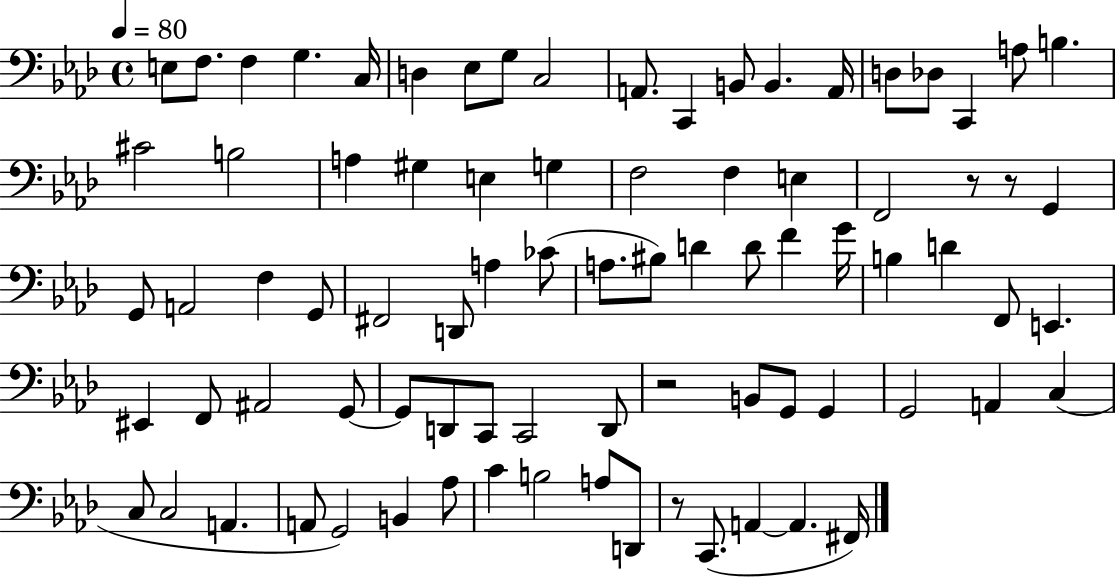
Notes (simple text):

E3/e F3/e. F3/q G3/q. C3/s D3/q Eb3/e G3/e C3/h A2/e. C2/q B2/e B2/q. A2/s D3/e Db3/e C2/q A3/e B3/q. C#4/h B3/h A3/q G#3/q E3/q G3/q F3/h F3/q E3/q F2/h R/e R/e G2/q G2/e A2/h F3/q G2/e F#2/h D2/e A3/q Cb4/e A3/e. B#3/e D4/q D4/e F4/q G4/s B3/q D4/q F2/e E2/q. E#2/q F2/e A#2/h G2/e G2/e D2/e C2/e C2/h D2/e R/h B2/e G2/e G2/q G2/h A2/q C3/q C3/e C3/h A2/q. A2/e G2/h B2/q Ab3/e C4/q B3/h A3/e D2/e R/e C2/e. A2/q A2/q. F#2/s